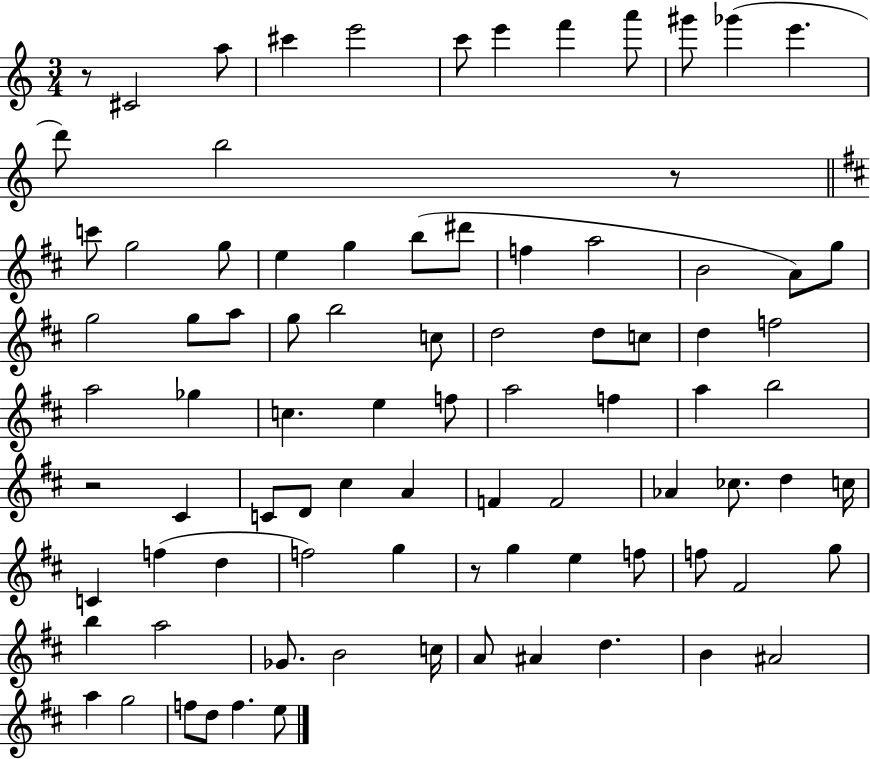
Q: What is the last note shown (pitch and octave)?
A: E5